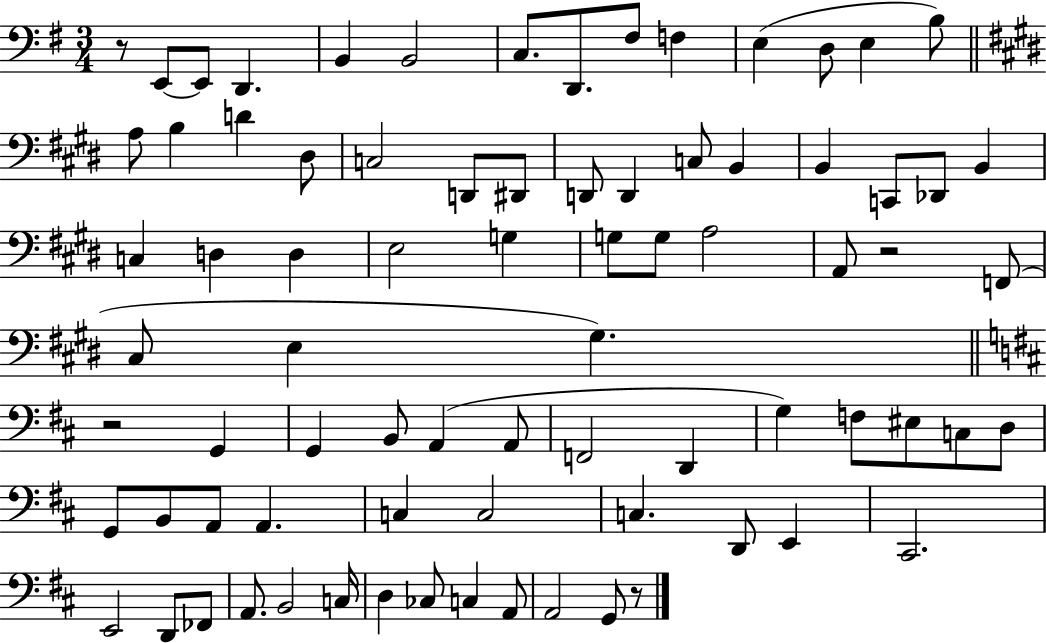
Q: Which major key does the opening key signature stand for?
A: G major